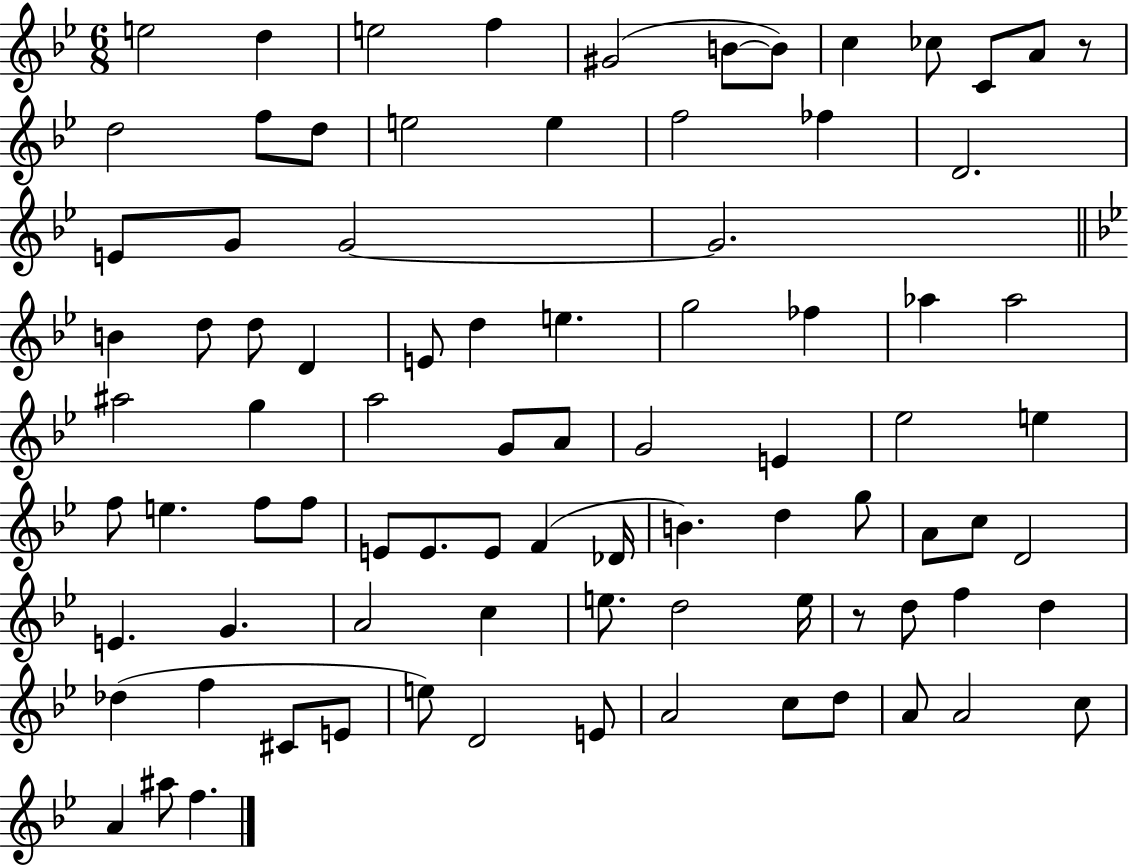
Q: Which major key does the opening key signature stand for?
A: Bb major